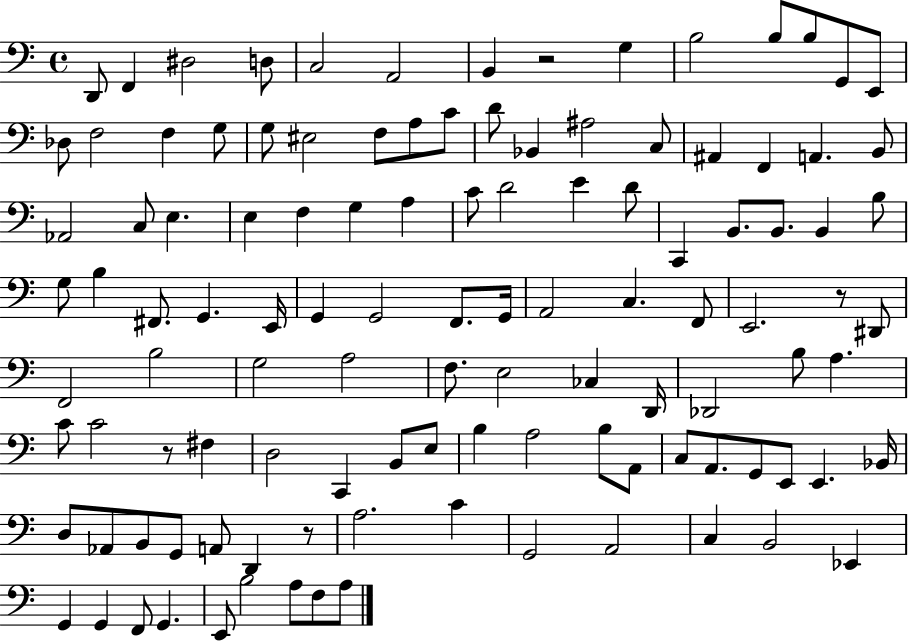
{
  \clef bass
  \time 4/4
  \defaultTimeSignature
  \key c \major
  d,8 f,4 dis2 d8 | c2 a,2 | b,4 r2 g4 | b2 b8 b8 g,8 e,8 | \break des8 f2 f4 g8 | g8 eis2 f8 a8 c'8 | d'8 bes,4 ais2 c8 | ais,4 f,4 a,4. b,8 | \break aes,2 c8 e4. | e4 f4 g4 a4 | c'8 d'2 e'4 d'8 | c,4 b,8. b,8. b,4 b8 | \break g8 b4 fis,8. g,4. e,16 | g,4 g,2 f,8. g,16 | a,2 c4. f,8 | e,2. r8 dis,8 | \break f,2 b2 | g2 a2 | f8. e2 ces4 d,16 | des,2 b8 a4. | \break c'8 c'2 r8 fis4 | d2 c,4 b,8 e8 | b4 a2 b8 a,8 | c8 a,8. g,8 e,8 e,4. bes,16 | \break d8 aes,8 b,8 g,8 a,8 d,4 r8 | a2. c'4 | g,2 a,2 | c4 b,2 ees,4 | \break g,4 g,4 f,8 g,4. | e,8 b2 a8 f8 a8 | \bar "|."
}